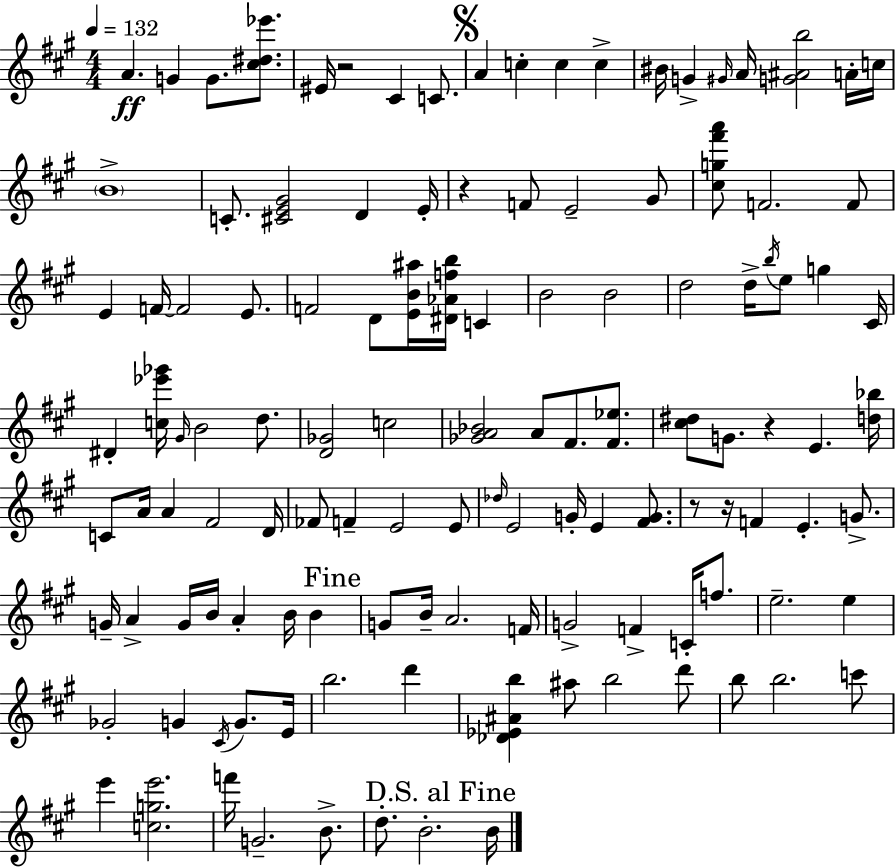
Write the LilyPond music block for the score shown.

{
  \clef treble
  \numericTimeSignature
  \time 4/4
  \key a \major
  \tempo 4 = 132
  a'4.\ff g'4 g'8. <cis'' dis'' ees'''>8. | eis'16 r2 cis'4 c'8. | \mark \markup { \musicglyph "scripts.segno" } a'4 c''4-. c''4 c''4-> | bis'16 g'4-> \grace { gis'16 } a'16 <g' ais' b''>2 a'16-. c''16 | \break \parenthesize b'1-> | c'8.-. <cis' e' gis'>2 d'4 e'16-. | r4 f'8 e'2-- gis'8 | <cis'' g'' fis''' a'''>8 f'2. f'8 | \break e'4 f'16~ f'2 e'8. | f'2 d'8 <e' b' ais''>16 <dis' aes' f'' b''>16 c'4 | b'2 b'2 | d''2 d''16-> \acciaccatura { b''16 } e''8 g''4 cis'16 | \break dis'4-. <c'' ees''' ges'''>16 \grace { gis'16 } b'2 d''8. | <d' ges'>2 c''2 | <ges' a' bes'>2 a'8 fis'8. <fis' ees''>8. | <cis'' dis''>8 g'8. r4 e'4. <d'' bes''>16 | \break c'8 a'16 a'4 fis'2 d'16 | fes'8 f'4-- e'2 e'8 | \grace { des''16 } e'2 g'16-. e'4 <fis' g'>8. | r8 r16 f'4 e'4.-. g'8.-> | \break g'16-- a'4-> g'16 b'16 a'4-. b'16 b'4 | \once \override Score.RehearsalMark.break-visibility = #begin-of-line-invisible \once \override Score.RehearsalMark.self-alignment-X = #RIGHT \mark "Fine" g'8 b'16-- a'2. f'16 | g'2-> f'4-> c'16-. f''8. | e''2.-- e''4 | \break ges'2-. g'4 \acciaccatura { cis'16 } g'8. e'16 | b''2. d'''4 | <des' ees' ais' b''>4 ais''8 b''2 d'''8 | b''8 b''2. c'''8 | \break e'''4 <c'' g'' e'''>2. | f'''16 g'2.-- b'8.-> | d''8.-. b'2.-. b'16 | \once \override Score.RehearsalMark.break-visibility = #begin-of-line-invisible \once \override Score.RehearsalMark.self-alignment-X = #RIGHT \mark "D.S. al Fine" \bar "|."
}